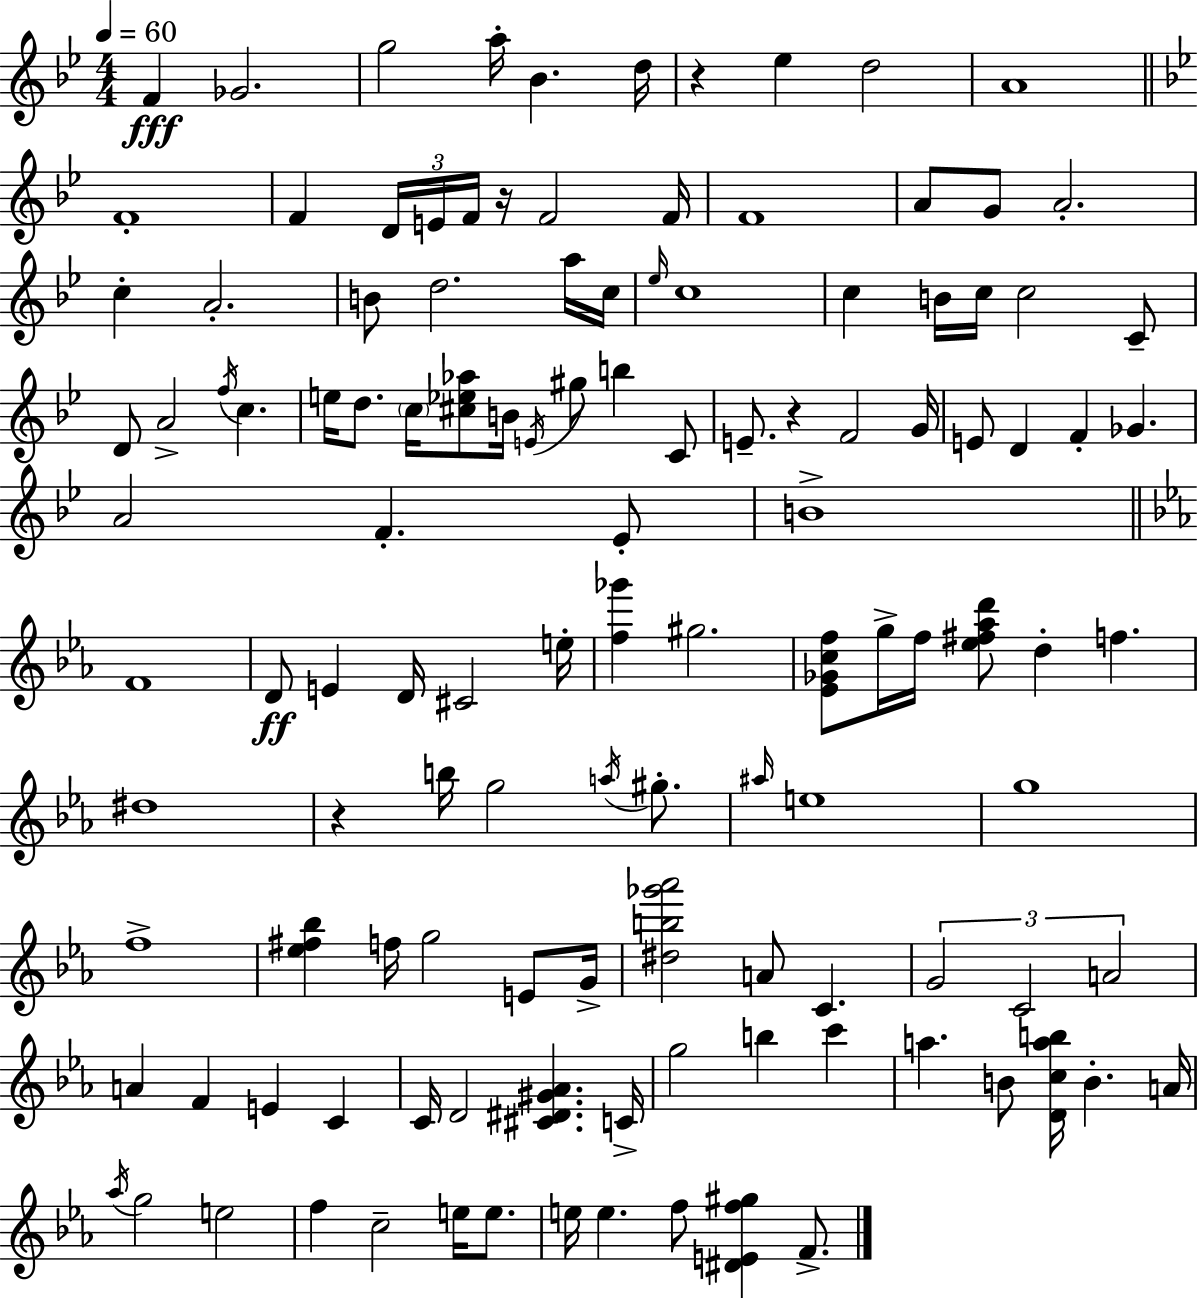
{
  \clef treble
  \numericTimeSignature
  \time 4/4
  \key g \minor
  \tempo 4 = 60
  f'4\fff ges'2. | g''2 a''16-. bes'4. d''16 | r4 ees''4 d''2 | a'1 | \break \bar "||" \break \key bes \major f'1-. | f'4 \tuplet 3/2 { d'16 e'16 f'16 } r16 f'2 f'16 | f'1 | a'8 g'8 a'2.-. | \break c''4-. a'2.-. | b'8 d''2. a''16 c''16 | \grace { ees''16 } c''1 | c''4 b'16 c''16 c''2 c'8-- | \break d'8 a'2-> \acciaccatura { f''16 } c''4. | e''16 d''8. \parenthesize c''16 <cis'' ees'' aes''>8 b'16 \acciaccatura { e'16 } gis''8 b''4 c'8 | e'8.-- r4 f'2 g'16 | e'8 d'4 f'4-. ges'4. | \break a'2 f'4.-. ees'8-. | b'1-> | \bar "||" \break \key c \minor f'1 | d'8\ff e'4 d'16 cis'2 e''16-. | <f'' ges'''>4 gis''2. | <ees' ges' c'' f''>8 g''16-> f''16 <ees'' fis'' aes'' d'''>8 d''4-. f''4. | \break dis''1 | r4 b''16 g''2 \acciaccatura { a''16 } gis''8.-. | \grace { ais''16 } e''1 | g''1 | \break f''1-> | <ees'' fis'' bes''>4 f''16 g''2 e'8 g'16-> | <dis'' b'' ges''' aes'''>2 a'8 c'4. | \tuplet 3/2 { g'2 c'2 a'2 } | \break a'4 f'4 e'4 c'4 | c'16 d'2 <cis' dis' gis' aes'>4. c'16-> | g''2 b''4 c'''4 | a''4. b'8 <d' c'' a'' b''>16 b'4.-. a'16 | \break \acciaccatura { aes''16 } g''2 e''2 | f''4 c''2-- e''16 e''8. | e''16 e''4. f''8 <dis' e' f'' gis''>4 f'8.-> | \bar "|."
}